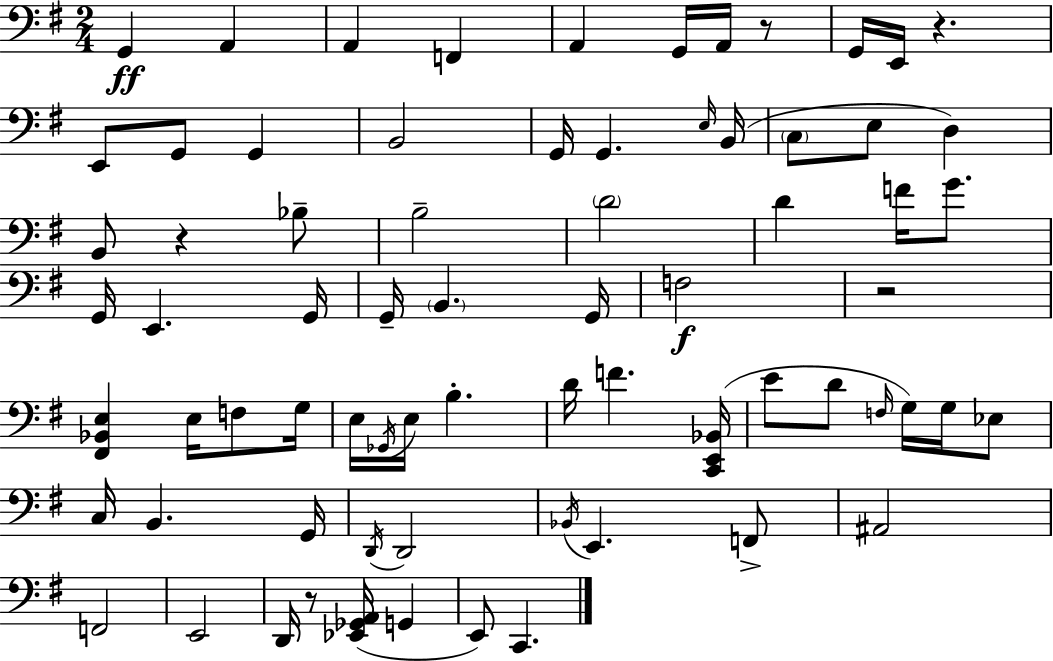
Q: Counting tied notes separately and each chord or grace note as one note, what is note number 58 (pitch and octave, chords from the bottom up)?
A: E2